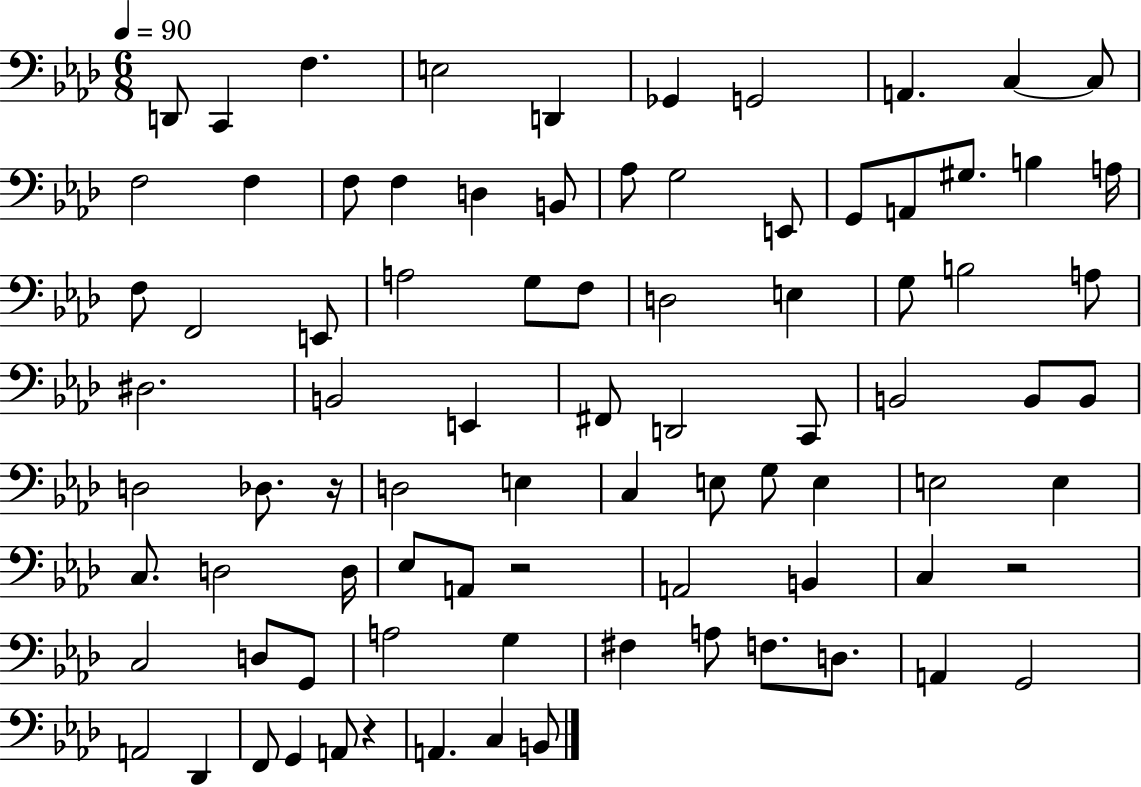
D2/e C2/q F3/q. E3/h D2/q Gb2/q G2/h A2/q. C3/q C3/e F3/h F3/q F3/e F3/q D3/q B2/e Ab3/e G3/h E2/e G2/e A2/e G#3/e. B3/q A3/s F3/e F2/h E2/e A3/h G3/e F3/e D3/h E3/q G3/e B3/h A3/e D#3/h. B2/h E2/q F#2/e D2/h C2/e B2/h B2/e B2/e D3/h Db3/e. R/s D3/h E3/q C3/q E3/e G3/e E3/q E3/h E3/q C3/e. D3/h D3/s Eb3/e A2/e R/h A2/h B2/q C3/q R/h C3/h D3/e G2/e A3/h G3/q F#3/q A3/e F3/e. D3/e. A2/q G2/h A2/h Db2/q F2/e G2/q A2/e R/q A2/q. C3/q B2/e